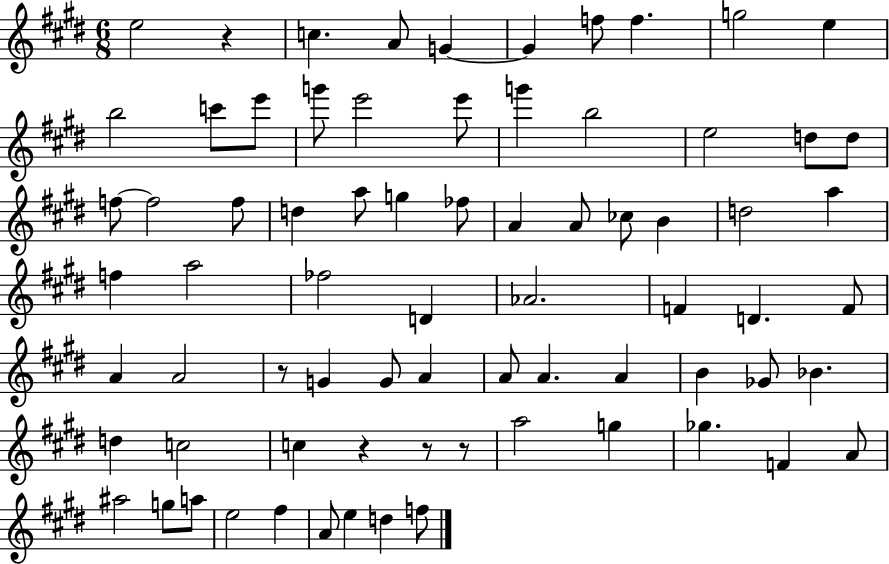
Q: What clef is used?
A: treble